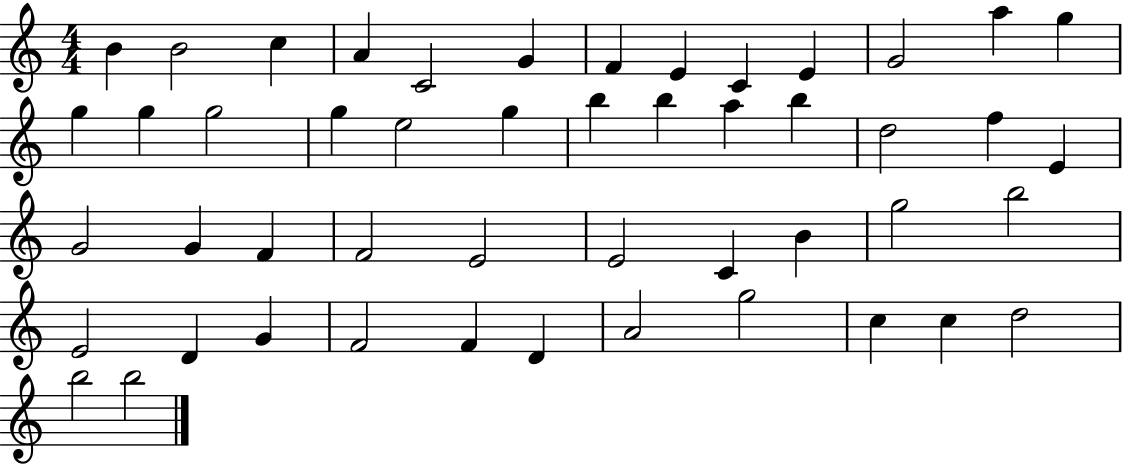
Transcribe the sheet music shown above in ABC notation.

X:1
T:
M:4/4
L:1/8
K:C
B2 B4 c2 | A2 C4 G2 | F2 E2 C2 E2 | G4 a2 g2 |
g2 g2 g4 | g2 e4 g2 | b2 b2 a2 b2 | d4 f2 E2 |
G4 G2 F2 | F4 E4 | E4 C2 B2 | g4 b4 |
E4 D2 G2 | F4 F2 D2 | A4 g4 | c2 c2 d4 |
b4 b4 |]